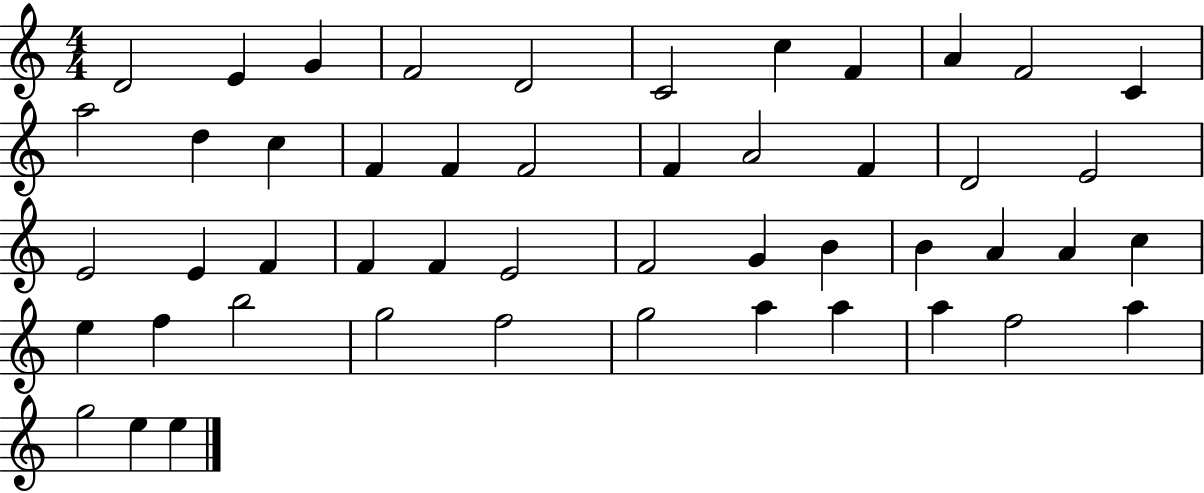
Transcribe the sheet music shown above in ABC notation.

X:1
T:
M:4/4
L:1/8
K:C
D4 E2 G2 | F4 D4 | C4 c2 F2 | A2 F4 C2 |
a4 d2 c2 | F2 F2 F4 | F2 A4 F2 | D4 E4 |
E4 E2 F2 | F2 F2 E4 | F4 G2 B2 | B2 A2 A2 c2 |
e2 f2 b4 | g4 f4 | g4 a2 a2 | a2 f4 a2 |
g4 e2 e2 |]